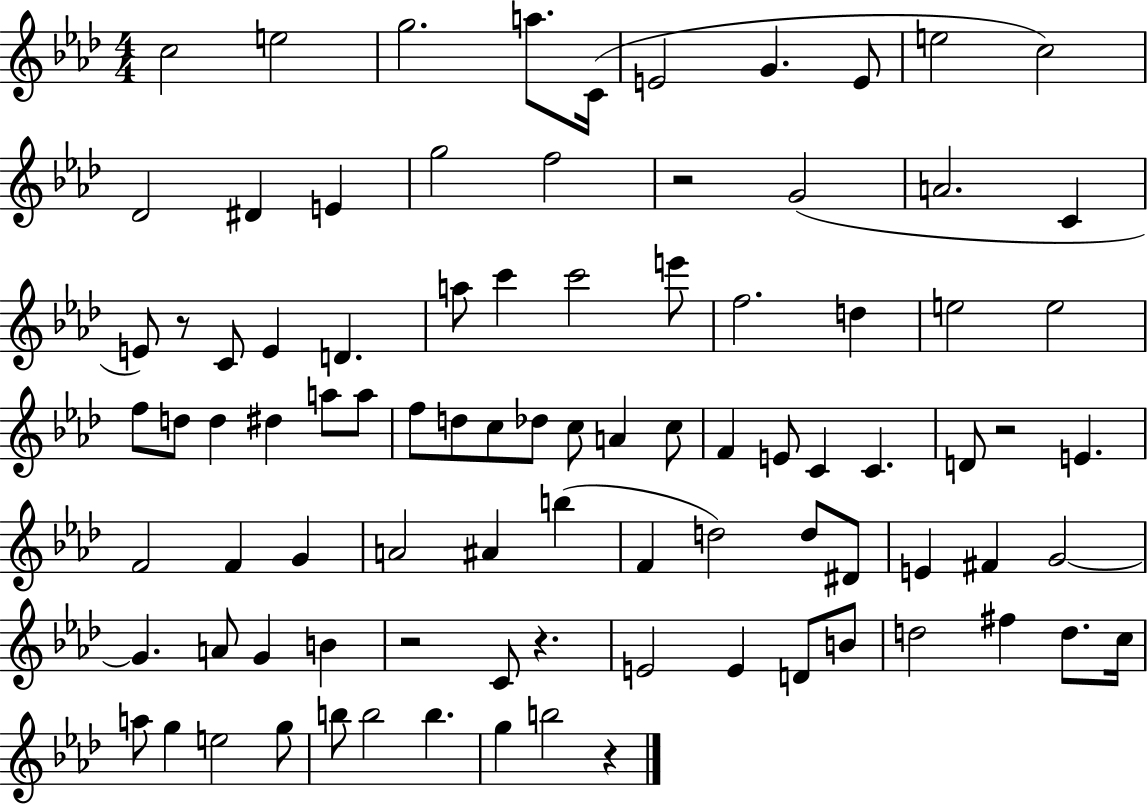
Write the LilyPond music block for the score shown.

{
  \clef treble
  \numericTimeSignature
  \time 4/4
  \key aes \major
  c''2 e''2 | g''2. a''8. c'16( | e'2 g'4. e'8 | e''2 c''2) | \break des'2 dis'4 e'4 | g''2 f''2 | r2 g'2( | a'2. c'4 | \break e'8) r8 c'8 e'4 d'4. | a''8 c'''4 c'''2 e'''8 | f''2. d''4 | e''2 e''2 | \break f''8 d''8 d''4 dis''4 a''8 a''8 | f''8 d''8 c''8 des''8 c''8 a'4 c''8 | f'4 e'8 c'4 c'4. | d'8 r2 e'4. | \break f'2 f'4 g'4 | a'2 ais'4 b''4( | f'4 d''2) d''8 dis'8 | e'4 fis'4 g'2~ | \break g'4. a'8 g'4 b'4 | r2 c'8 r4. | e'2 e'4 d'8 b'8 | d''2 fis''4 d''8. c''16 | \break a''8 g''4 e''2 g''8 | b''8 b''2 b''4. | g''4 b''2 r4 | \bar "|."
}